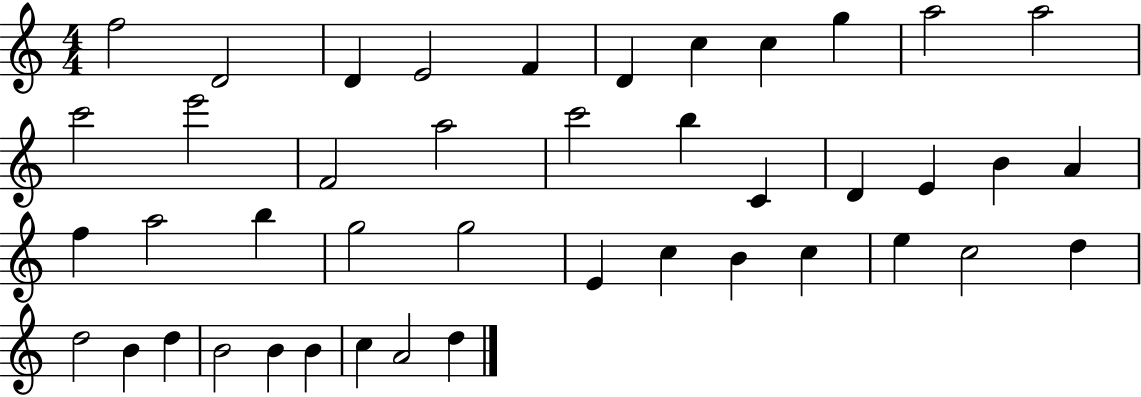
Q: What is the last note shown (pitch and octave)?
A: D5